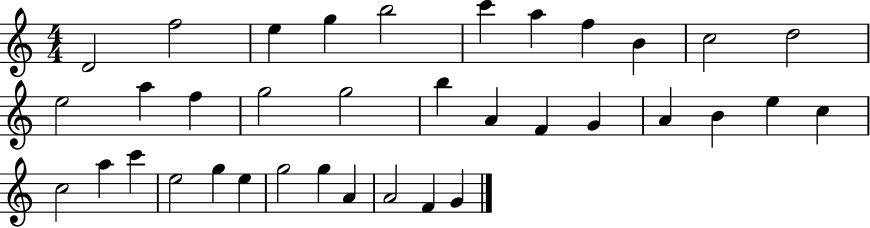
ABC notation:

X:1
T:
M:4/4
L:1/8
K:C
D4 f4 | e2 g2 b4 | c'2 a2 f2 B2 | c4 d4 |
e4 a2 f2 | g4 g4 | b2 A2 F2 G2 | A2 B2 e2 c2 |
c4 a2 c'2 | e4 g2 e2 | g4 g2 A2 | A4 F2 G2 |]